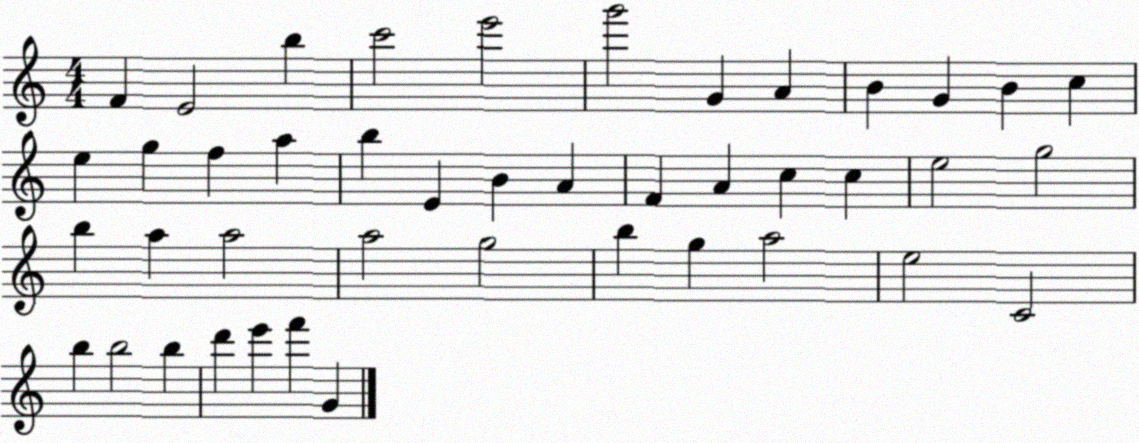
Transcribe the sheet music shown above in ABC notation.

X:1
T:
M:4/4
L:1/8
K:C
F2 E4 b2 | c'4 e'4 | g'4 G2 A2 | B2 G2 B2 c2 |
e2 g2 f2 a2 | b2 E2 B2 A2 | F2 A2 c2 c2 | e4 g4 |
b2 a2 a4 | a4 g4 | b2 g2 a4 | e4 C4 |
b2 b4 b2 | d'2 e'2 f'2 G2 |]